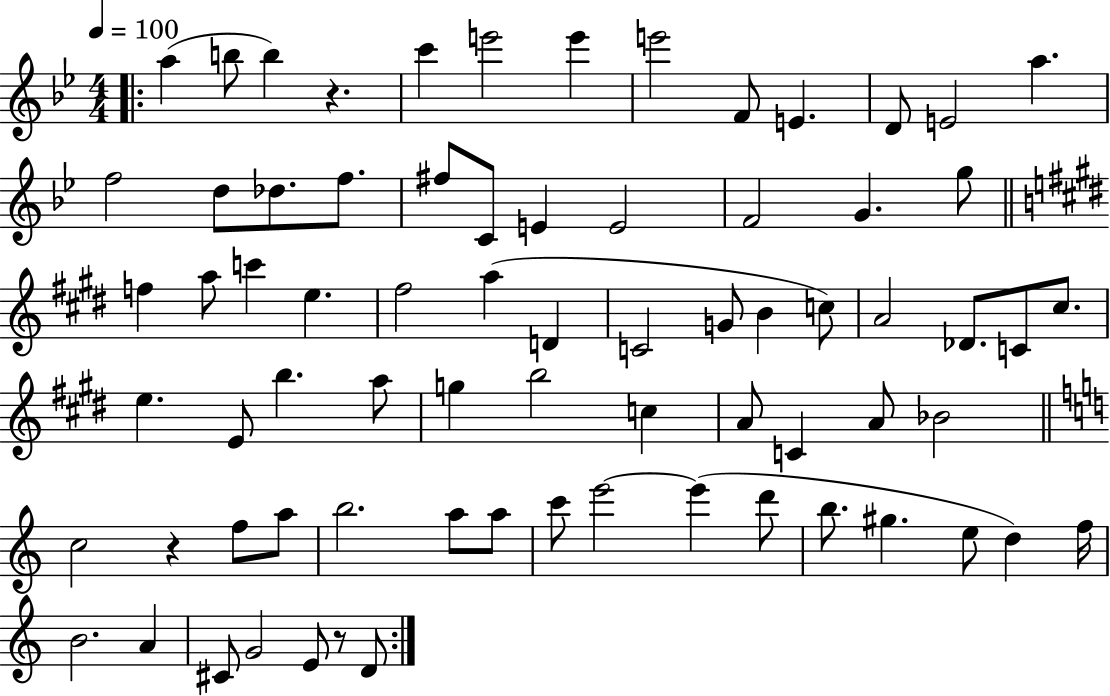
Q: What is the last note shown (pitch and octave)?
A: D4